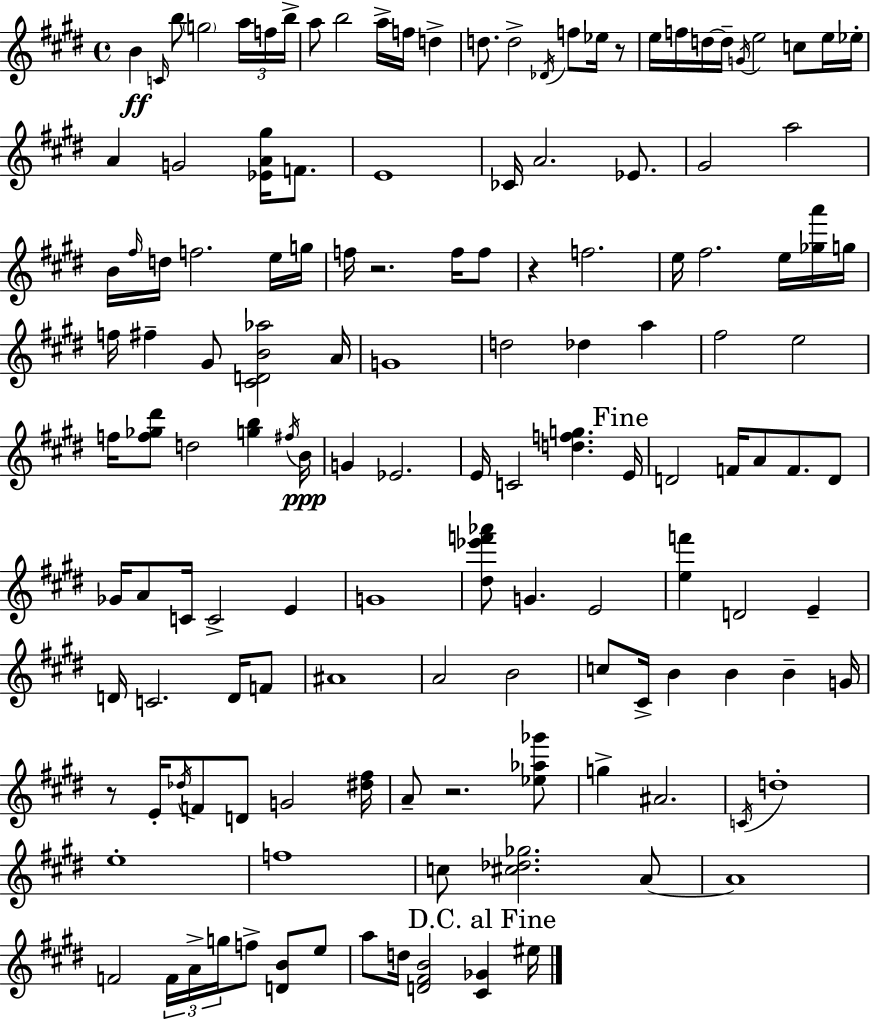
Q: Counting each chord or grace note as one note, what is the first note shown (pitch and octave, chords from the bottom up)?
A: B4